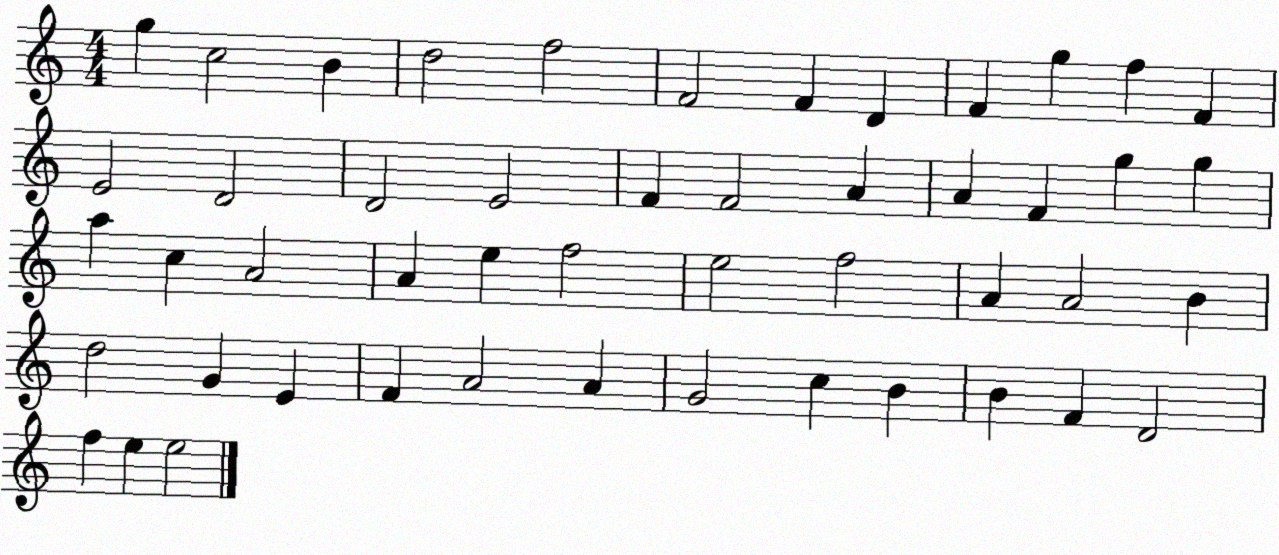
X:1
T:
M:4/4
L:1/8
K:C
g2 c4 B2 | d4 f4 | F4 F2 D2 | F2 g2 f2 F2 |
E4 D4 | D4 E4 | F2 F4 A2 | A2 F2 g2 g2 |
a2 c2 A4 | A2 e2 f4 | e4 f4 | A2 A4 B2 |
d4 G2 E2 | F2 A4 A2 | G4 c2 B2 | B2 F2 D4 |
f2 e2 e4 |]